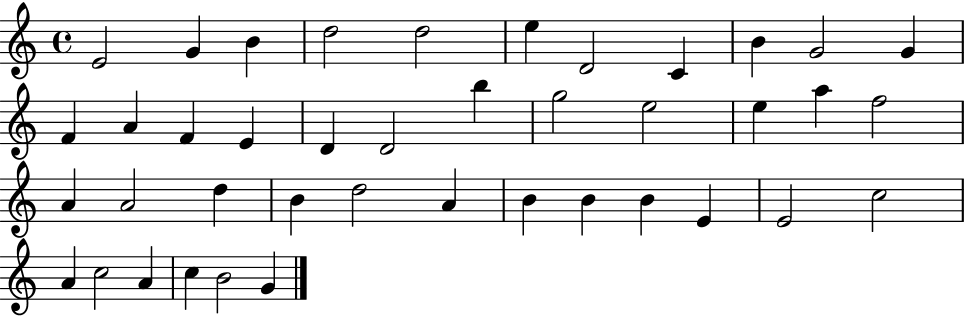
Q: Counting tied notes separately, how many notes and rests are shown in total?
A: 41